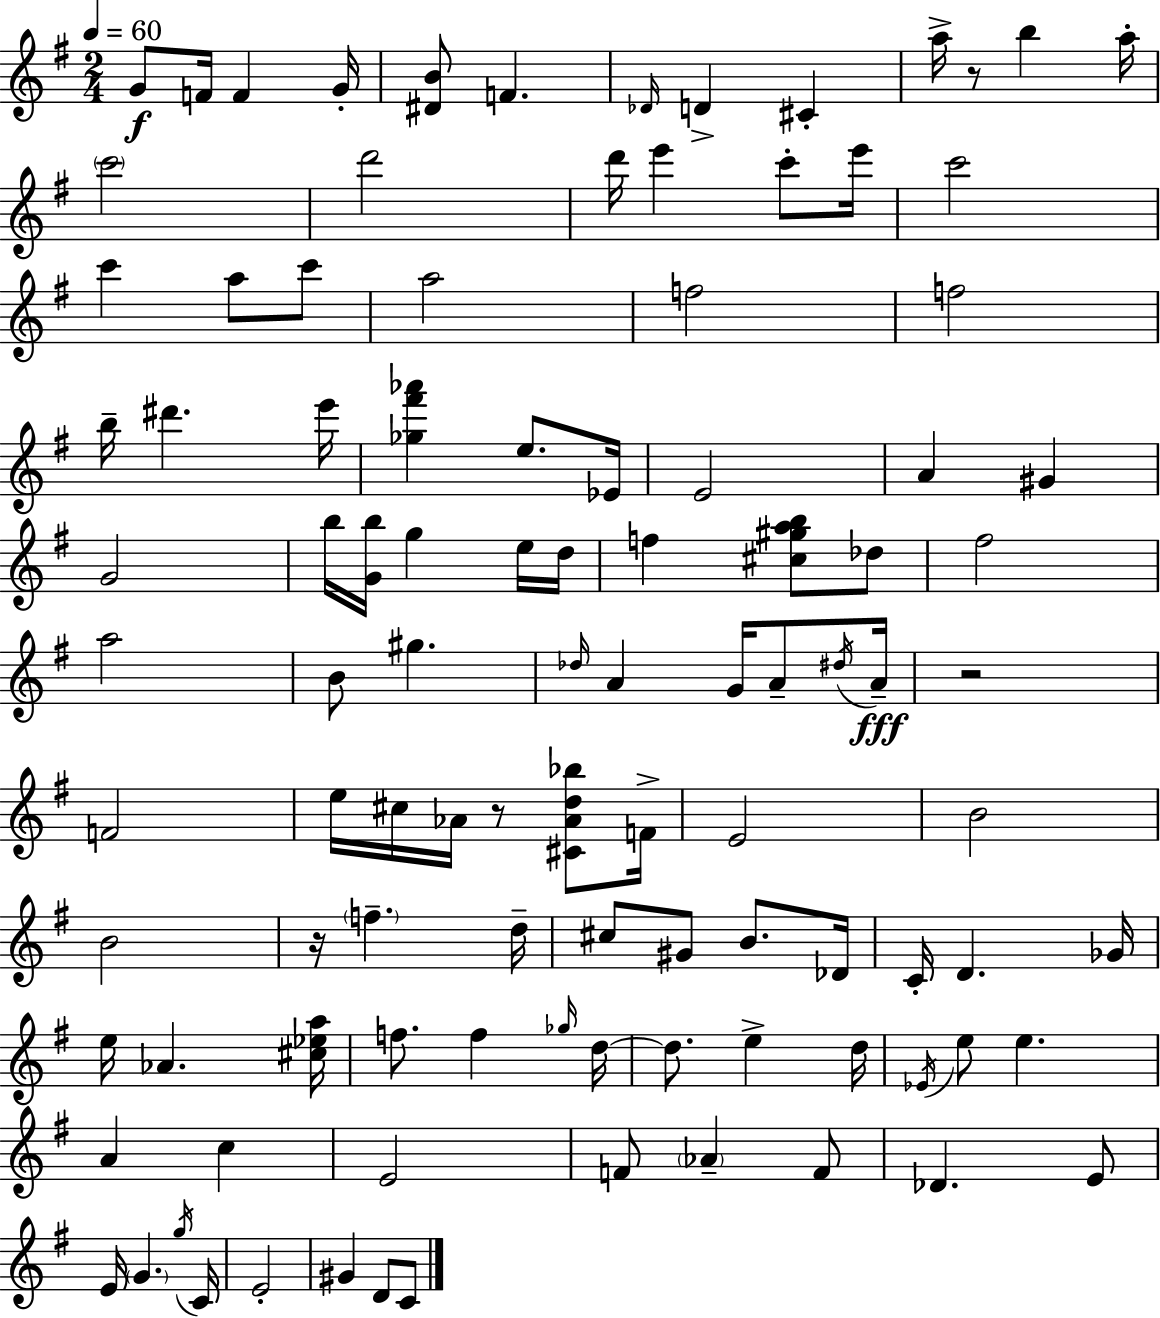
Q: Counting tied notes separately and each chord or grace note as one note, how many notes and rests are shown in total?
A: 104